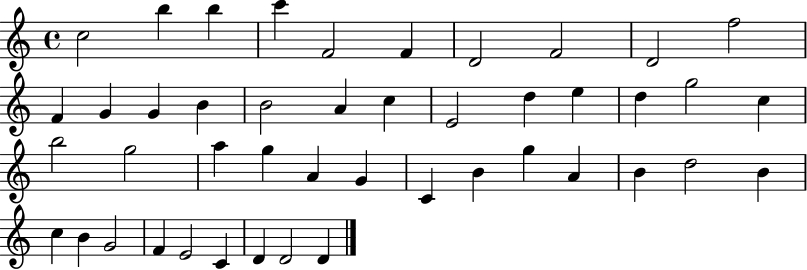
C5/h B5/q B5/q C6/q F4/h F4/q D4/h F4/h D4/h F5/h F4/q G4/q G4/q B4/q B4/h A4/q C5/q E4/h D5/q E5/q D5/q G5/h C5/q B5/h G5/h A5/q G5/q A4/q G4/q C4/q B4/q G5/q A4/q B4/q D5/h B4/q C5/q B4/q G4/h F4/q E4/h C4/q D4/q D4/h D4/q